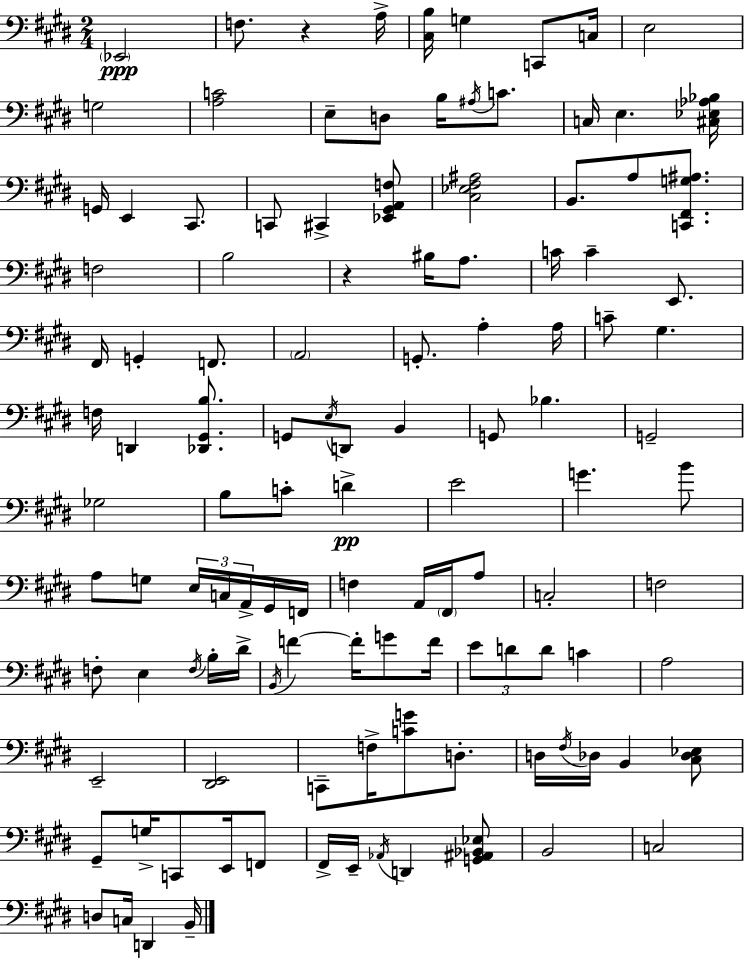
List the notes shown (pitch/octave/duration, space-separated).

Eb2/h F3/e. R/q A3/s [C#3,B3]/s G3/q C2/e C3/s E3/h G3/h [A3,C4]/h E3/e D3/e B3/s {A#3/s} C4/e. C3/s E3/q. [C#3,Eb3,Ab3,Bb3]/s G2/s E2/q C#2/e. C2/e C#2/q [Eb2,G#2,A2,F3]/e [C#3,Eb3,F#3,A#3]/h B2/e. A3/e [C2,F#2,G3,A#3]/e. F3/h B3/h R/q B#3/s A3/e. C4/s C4/q E2/e. F#2/s G2/q F2/e. A2/h G2/e. A3/q A3/s C4/e G#3/q. F3/s D2/q [Db2,G#2,B3]/e. G2/e {E3/s} D2/e B2/q G2/e Bb3/q. G2/h Gb3/h B3/e C4/e D4/q E4/h G4/q. B4/e A3/e G3/e 3(E3/s C3/s A2/s) G#2/s F2/s F3/q A2/s F#2/s A3/e C3/h F3/h F3/e E3/q {F3/s} B3/s D#4/s {B2/s} F4/q F4/s G4/e F4/s 3(E4/e D4/e D4/e) C4/q A3/h E2/h [D#2,E2]/h C2/e F3/s [C4,G4]/e D3/e. D3/s {F#3/s} Db3/s B2/q [C#3,Db3,Eb3]/e G#2/e G3/s C2/e E2/s F2/e F#2/s E2/s {Ab2/s} D2/q [G2,A#2,Bb2,Eb3]/e B2/h C3/h D3/e C3/s D2/q B2/s